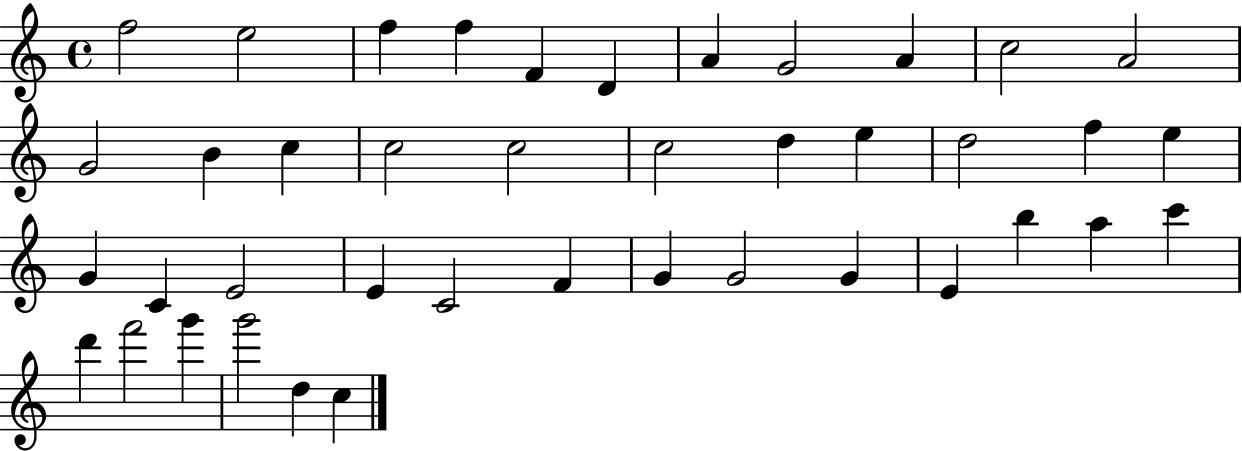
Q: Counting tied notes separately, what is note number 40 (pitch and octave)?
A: D5